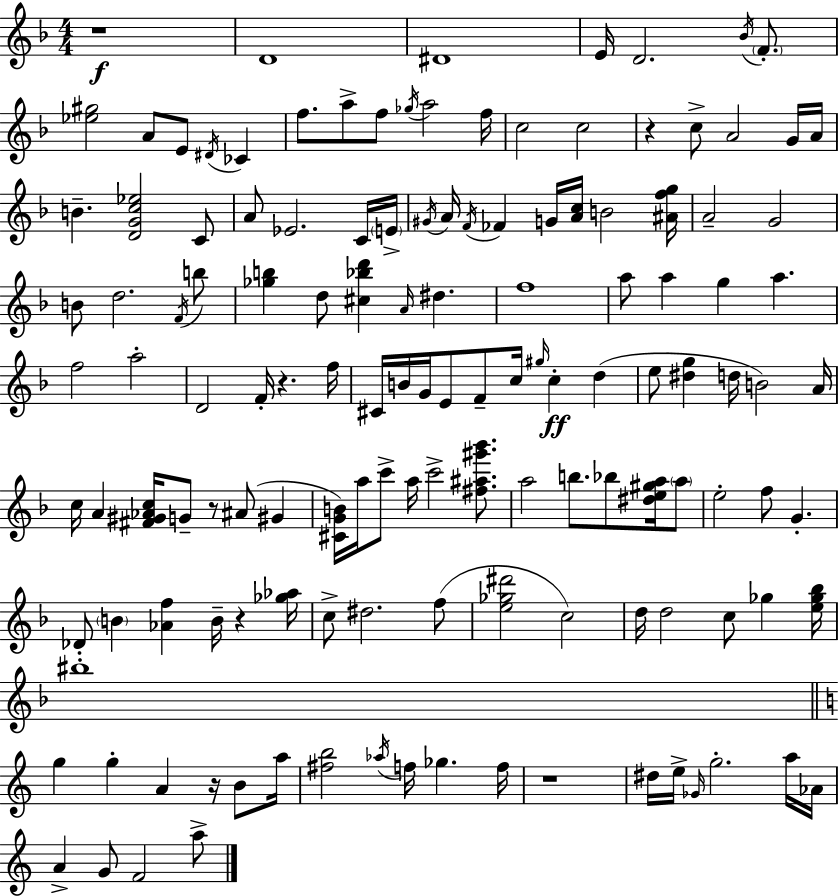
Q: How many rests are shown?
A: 7